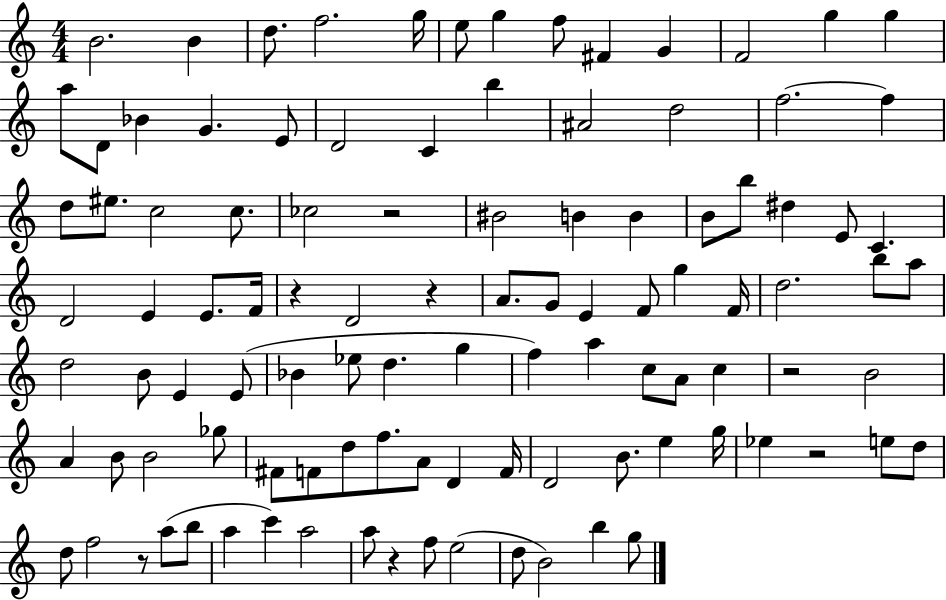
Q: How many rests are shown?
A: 7